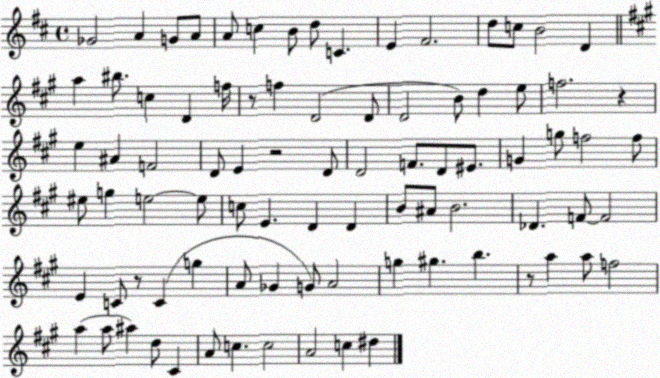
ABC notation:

X:1
T:
M:C
L:1/8
K:D
_G4 A2 =G A | A =c2 B d =C3 | E2 F6 | d =c B4 D2 ||
K:A
a2 ^b3/2 =c2 D2 =f/2 | z =f2 (D4 D | D4 B) d2 e | =f6 z2 |
e2 ^A2 =F4 | D E2 z4 D | D4 =F3/2 D ^E3/2 | =G2 =g =f4 =f |
^e =g2 =e4- =e | =c E3 D2 D2 | B ^A B6 | _D3 =F- =F4 |
E2 =C z (=C2 =g2 | A _G2 =G) A4 | =g2 ^g3 b3 | z a2 a =f4 |
(a2 a ^a2) d C2 | A =c3 =c4 | A4 =c2 ^d2 |]